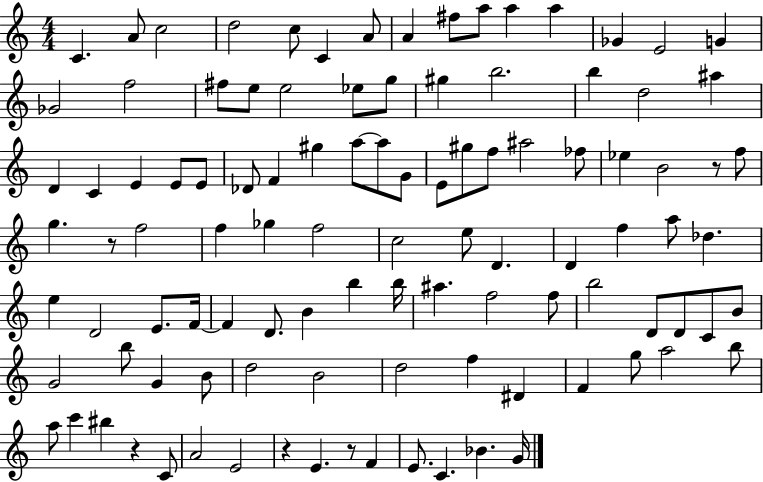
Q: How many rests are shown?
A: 5